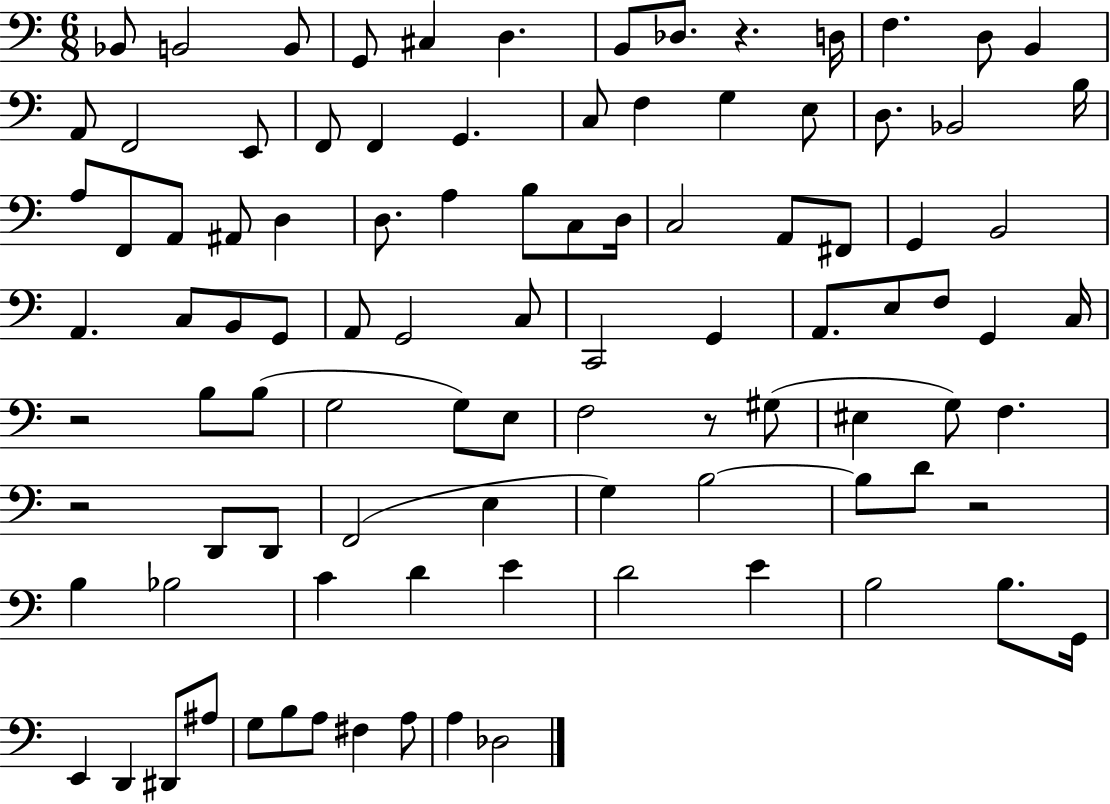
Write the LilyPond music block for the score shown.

{
  \clef bass
  \numericTimeSignature
  \time 6/8
  \key c \major
  bes,8 b,2 b,8 | g,8 cis4 d4. | b,8 des8. r4. d16 | f4. d8 b,4 | \break a,8 f,2 e,8 | f,8 f,4 g,4. | c8 f4 g4 e8 | d8. bes,2 b16 | \break a8 f,8 a,8 ais,8 d4 | d8. a4 b8 c8 d16 | c2 a,8 fis,8 | g,4 b,2 | \break a,4. c8 b,8 g,8 | a,8 g,2 c8 | c,2 g,4 | a,8. e8 f8 g,4 c16 | \break r2 b8 b8( | g2 g8) e8 | f2 r8 gis8( | eis4 g8) f4. | \break r2 d,8 d,8 | f,2( e4 | g4) b2~ | b8 d'8 r2 | \break b4 bes2 | c'4 d'4 e'4 | d'2 e'4 | b2 b8. g,16 | \break e,4 d,4 dis,8 ais8 | g8 b8 a8 fis4 a8 | a4 des2 | \bar "|."
}